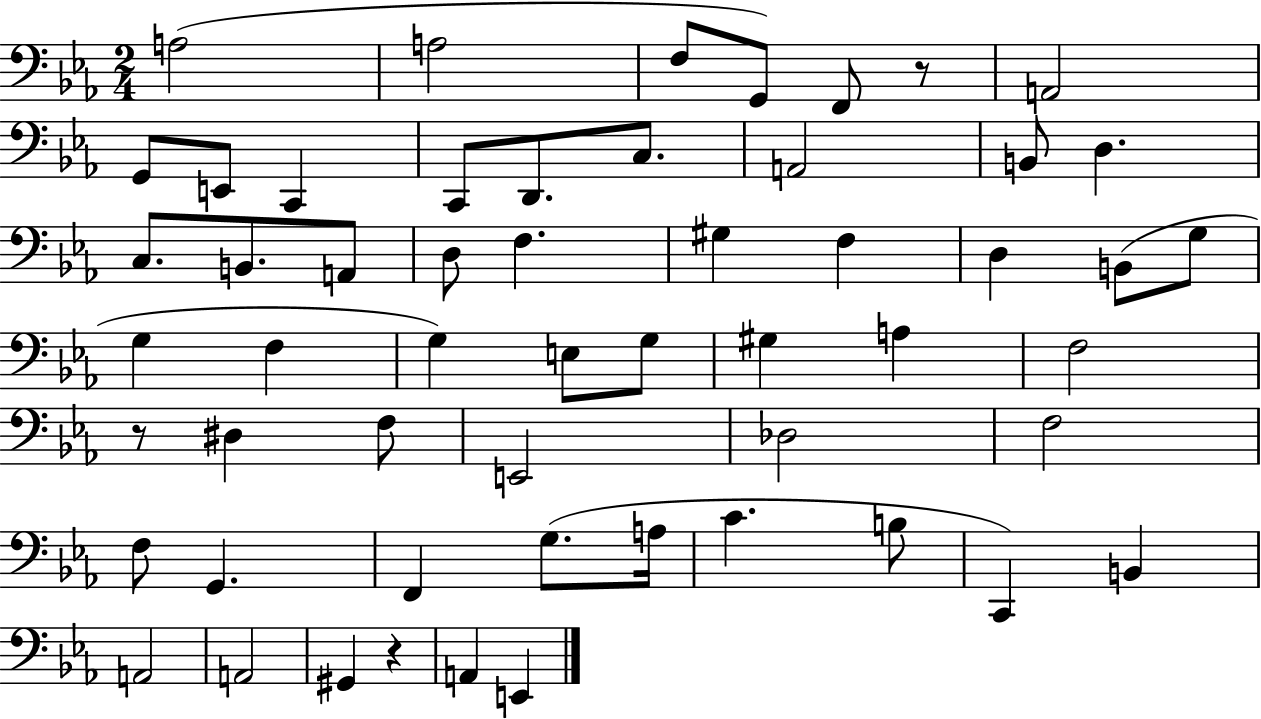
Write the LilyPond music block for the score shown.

{
  \clef bass
  \numericTimeSignature
  \time 2/4
  \key ees \major
  a2( | a2 | f8 g,8) f,8 r8 | a,2 | \break g,8 e,8 c,4 | c,8 d,8. c8. | a,2 | b,8 d4. | \break c8. b,8. a,8 | d8 f4. | gis4 f4 | d4 b,8( g8 | \break g4 f4 | g4) e8 g8 | gis4 a4 | f2 | \break r8 dis4 f8 | e,2 | des2 | f2 | \break f8 g,4. | f,4 g8.( a16 | c'4. b8 | c,4) b,4 | \break a,2 | a,2 | gis,4 r4 | a,4 e,4 | \break \bar "|."
}